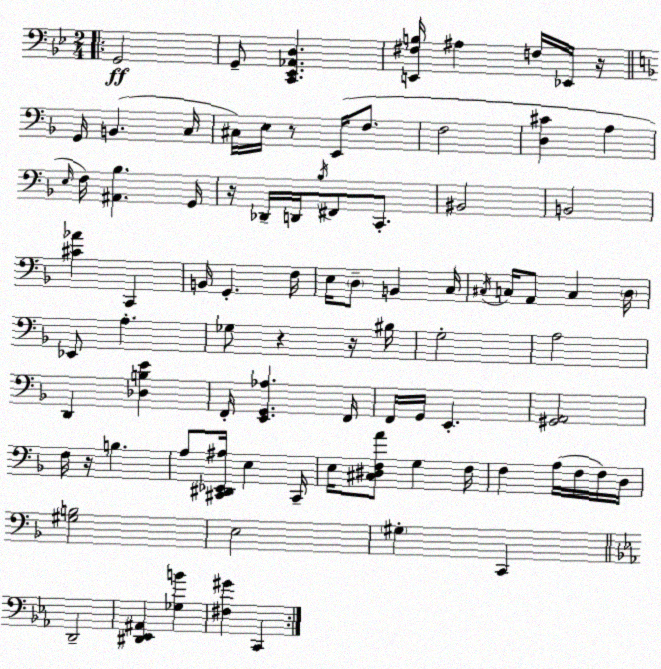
X:1
T:
M:2/4
L:1/8
K:Gm clef=bass
|: !ff!G,,4 | !tenuto!G,, [C,,E,,_A,,D,]3 | [=E,,^F,=B,]/2 ^A,2 =F,/2 _E,,/2 z/2 ||
K:Dm clef=bass
G,,/2 (=B,,3 C,/2 | ^C,/2) E,/2 z (E,,/2 F,3/2 | F,4 | [D,^C]2 A,2 |
{E,/2} F,/2) [^A,,B,]3 G,,/2 | z/2 !tenuto!_D,,/2 =D,,/2 {/B,/2} ^F,, .C,,3/2 | ^B,,4 | =B,,4 |
[^C_A]2 =C,,2 | =B,,/2 .G,,3 F,/2 | E,/2 !tenuto!D, =B,,2 C,/2 | {/^C,/2} =C,/2 A,, =C,2 D,/2 |
_E,, .A,3 | _G, z2 z/2 ^B,/2 | .G,4 | A,4 |
D,,2 [_D,=B,E]2 | .F,,/2 [E,,G,,_A,]3 F,,/2 | F,,/2 G,,/2 .E,,3 | [^G,,A,,]4 |
F,/2 z/2 =B,3 | A, [^C,,^D,,_E,,^A,]/2 =E,2 !tenuto!^C,,/2 | E,/2 [^C,^D,F,A] G,2 F,/2 | F,2 (A,/2 F,/2 F,/2) D,/2 |
[^G,=B,]4 | E,4 | .^G,2 C,,2 ||
K:Cm clef=bass
!tenuto!D,,4 | [^D,,E,,^A,,]2 [_G,=B]2 | [^F,^G]2 C,,2 :|